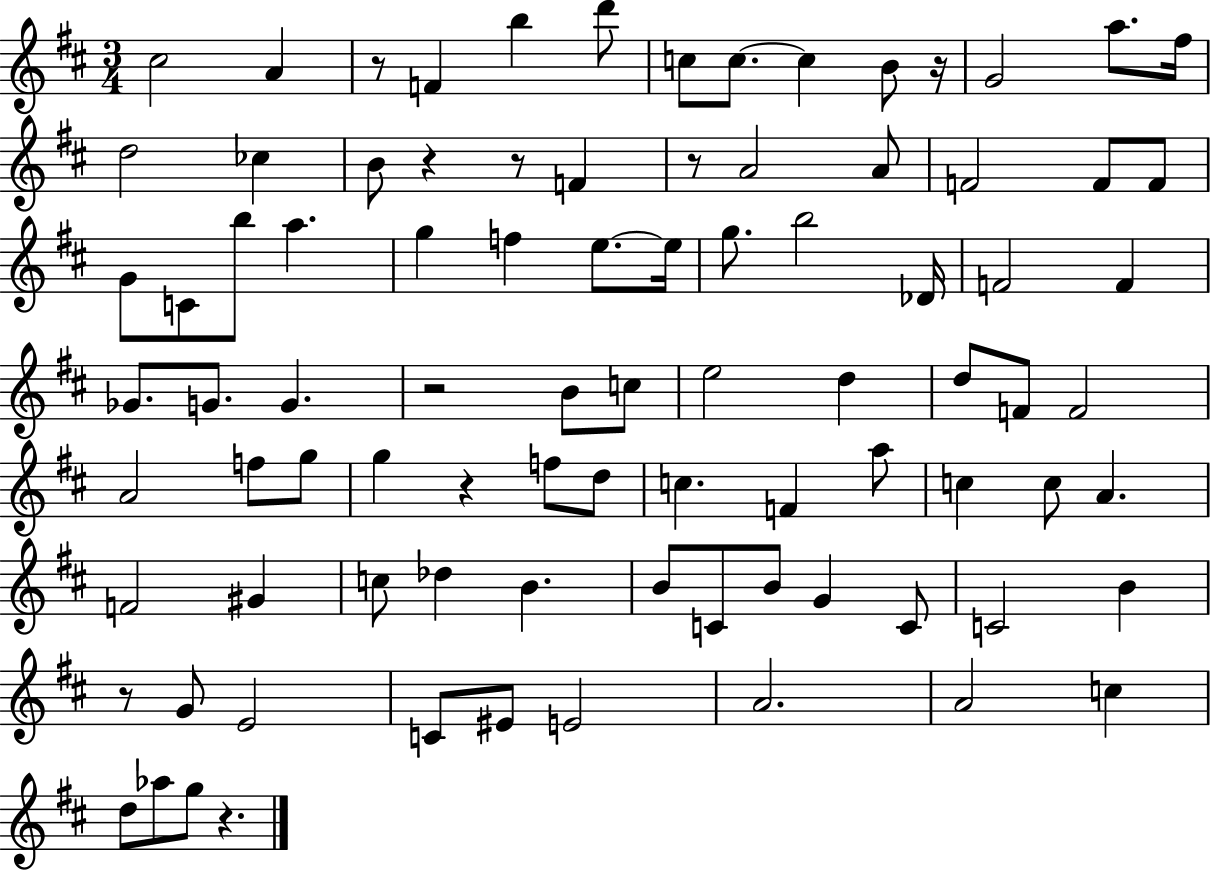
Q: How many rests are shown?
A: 9